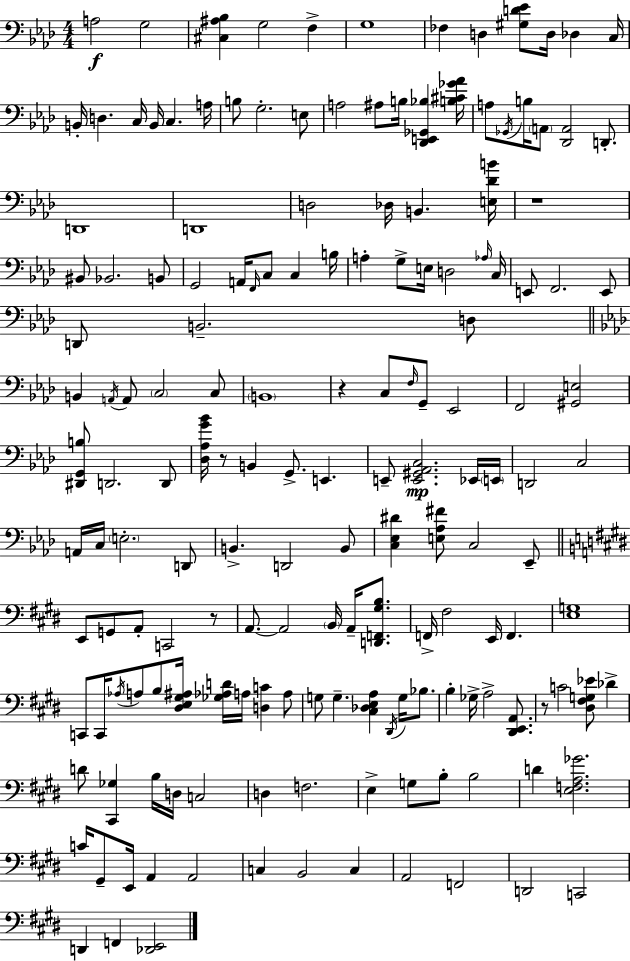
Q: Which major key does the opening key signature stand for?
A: Ab major